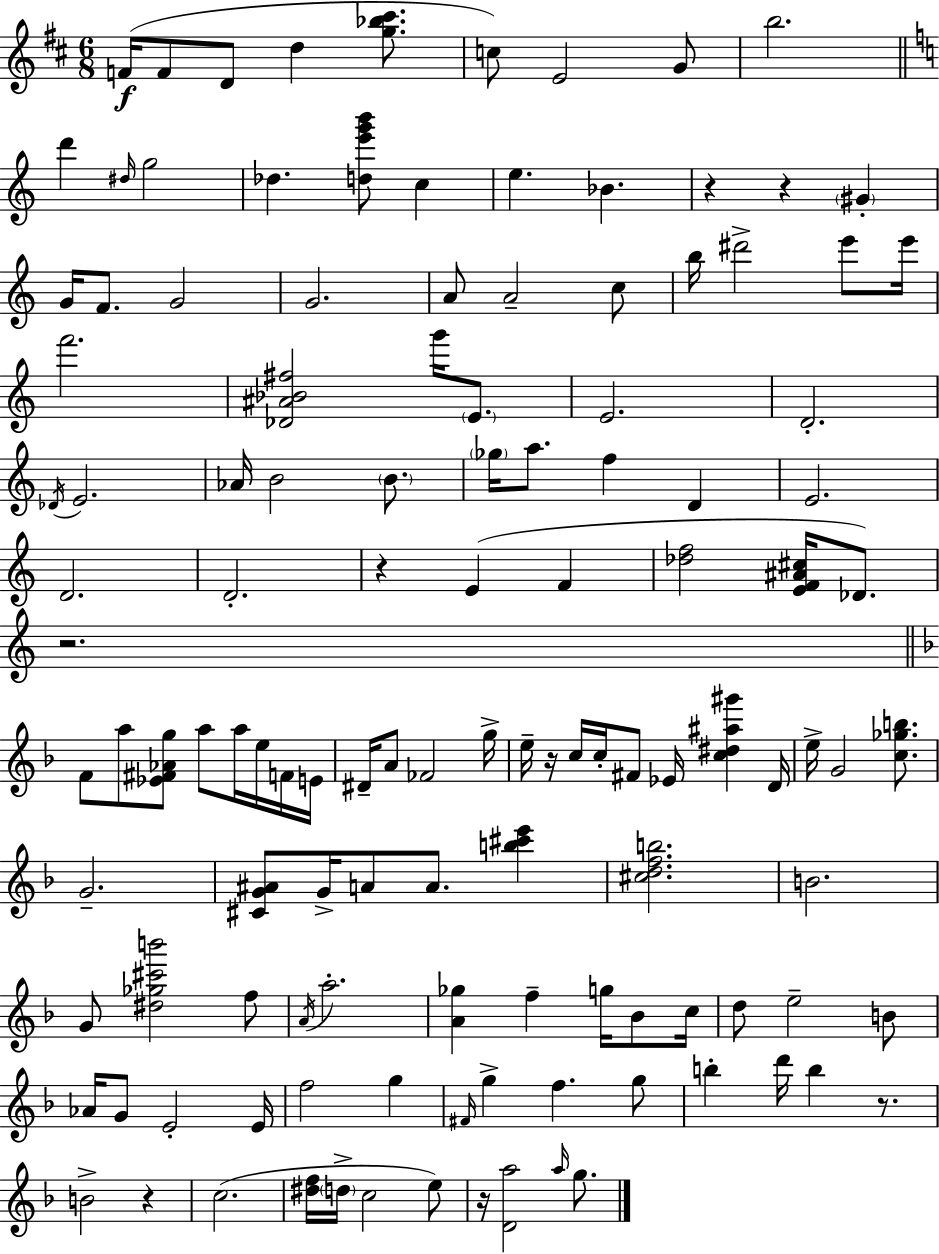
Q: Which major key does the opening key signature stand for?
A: D major